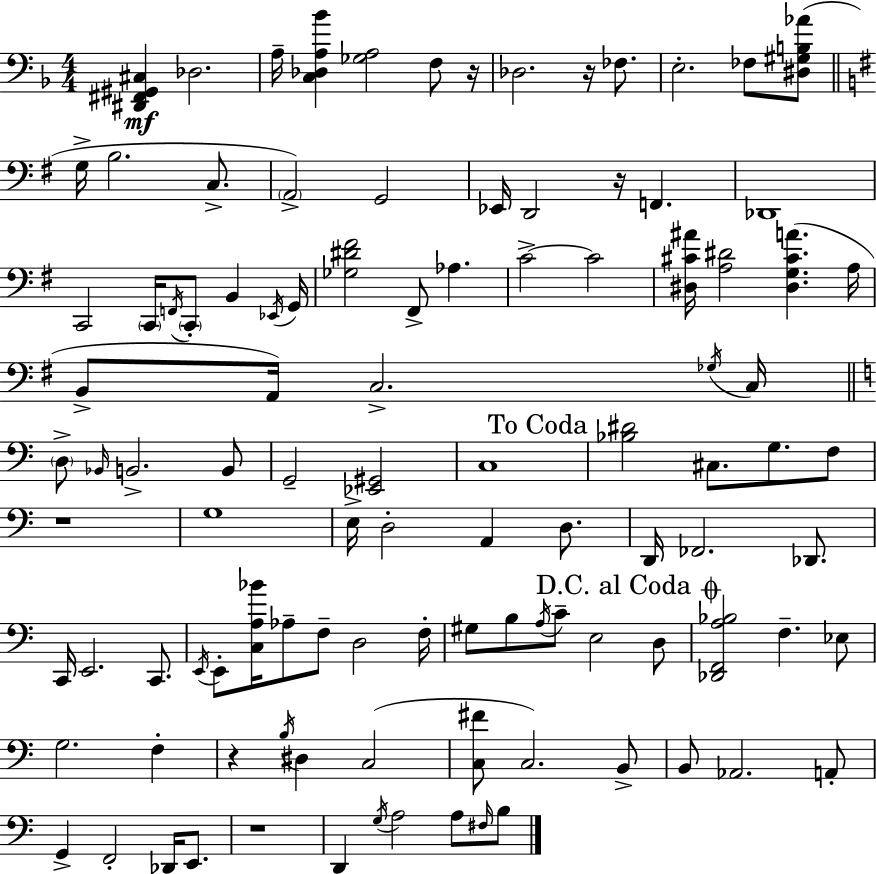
{
  \clef bass
  \numericTimeSignature
  \time 4/4
  \key f \major
  <dis, fis, gis, cis>4\mf des2. | a16-- <c des a bes'>4 <ges a>2 f8 r16 | des2. r16 fes8. | e2.-. fes8 <dis gis b aes'>8( | \break \bar "||" \break \key g \major g16-> b2. c8.-> | \parenthesize a,2->) g,2 | ees,16 d,2 r16 f,4. | des,1 | \break c,2 \parenthesize c,16 \acciaccatura { f,16 } \parenthesize c,8-. b,4 \acciaccatura { ees,16 } g,16 | <ges dis' fis'>2 fis,8-> aes4. | c'2->~ c'2 | <dis cis' ais'>16 <a dis'>2 <dis g cis' a'>4.( a16 | \break b,8-> a,16) c2.-> \acciaccatura { ges16 } c16 | \bar "||" \break \key c \major \parenthesize d8-> \grace { bes,16 } b,2.-> b,8 | g,2-- <ees, gis,>2 | c1 | \once \override Score.RehearsalMark.break-visibility = #begin-of-line-invisible \once \override Score.RehearsalMark.self-alignment-X = #RIGHT \mark "To Coda" <bes dis'>2 cis8. g8. f8 | \break r1 | g1 | e16-> d2-. a,4 d8. | d,16 fes,2. des,8. | \break c,16 e,2. c,8. | \acciaccatura { e,16 } e,8-. <c a bes'>16 aes8-- f8-- d2 f16-. | gis8 b8 \acciaccatura { a16 } c'8-- e2 d8 | \once \override Score.RehearsalMark.break-visibility = #begin-of-line-invisible \once \override Score.RehearsalMark.self-alignment-X = #RIGHT \mark "D.C. al Coda" <>^\markup { \musicglyph "scripts.coda" } <des, f, a bes>2 f4.-- ees8 | \break g2. f4-. | r4 \acciaccatura { b16 } dis4 c2( | <c fis'>8 c2.) b,8-> | b,8 aes,2. a,8-. | \break g,4-> f,2-. des,16 e,8. | r1 | d,4 \acciaccatura { g16 } a2 a8 \grace { fis16 } b8 | \bar "|."
}